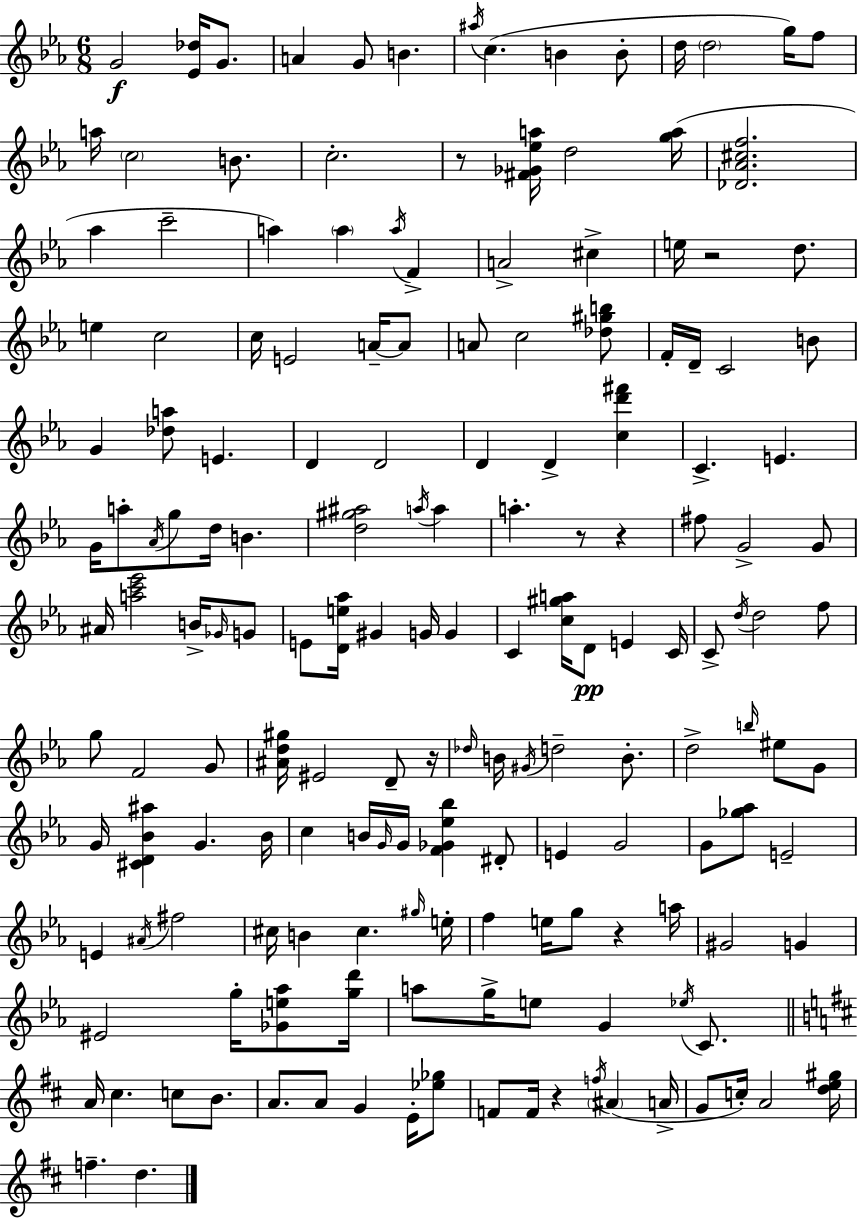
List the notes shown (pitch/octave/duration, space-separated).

G4/h [Eb4,Db5]/s G4/e. A4/q G4/e B4/q. {A#5/s} C5/q. B4/q B4/e D5/s D5/h G5/s F5/e A5/s C5/h B4/e. C5/h. R/e [F#4,Gb4,Eb5,A5]/s D5/h [G5,A5]/s [Db4,Ab4,C#5,F5]/h. Ab5/q C6/h A5/q A5/q {A5/s} F4/q A4/h C#5/q E5/s R/h D5/e. E5/q C5/h C5/s E4/h A4/s A4/e A4/e C5/h [Db5,G#5,B5]/e F4/s D4/s C4/h B4/e G4/q [Db5,A5]/e E4/q. D4/q D4/h D4/q D4/q [C5,D6,F#6]/q C4/q. E4/q. G4/s A5/e {Ab4/s} G5/e D5/s B4/q. [D5,G#5,A#5]/h {A5/s} A5/q A5/q. R/e R/q F#5/e G4/h G4/e A#4/s [A5,C6,Eb6]/h B4/s {Gb4/s} G4/e E4/e [D4,E5,Ab5]/s G#4/q G4/s G4/q C4/q [C5,G#5,A5]/s D4/e E4/q C4/s C4/e {D5/s} D5/h F5/e G5/e F4/h G4/e [A#4,D5,G#5]/s E#4/h D4/e R/s {Db5/s} B4/s {G#4/s} D5/h B4/e. D5/h {B5/s} E#5/e G4/e G4/s [C#4,D4,Bb4,A#5]/q G4/q. Bb4/s C5/q B4/s {G4/s} G4/s [F4,Gb4,Eb5,Bb5]/q D#4/e E4/q G4/h G4/e [Gb5,Ab5]/e E4/h E4/q {A#4/s} F#5/h C#5/s B4/q C#5/q. {G#5/s} E5/s F5/q E5/s G5/e R/q A5/s G#4/h G4/q E#4/h G5/s [Gb4,E5,Ab5]/e [G5,D6]/s A5/e G5/s E5/e G4/q {Eb5/s} C4/e. A4/s C#5/q. C5/e B4/e. A4/e. A4/e G4/q E4/s [Eb5,Gb5]/e F4/e F4/s R/q {F5/s} A#4/q A4/s G4/e C5/s A4/h [D5,E5,G#5]/s F5/q. D5/q.